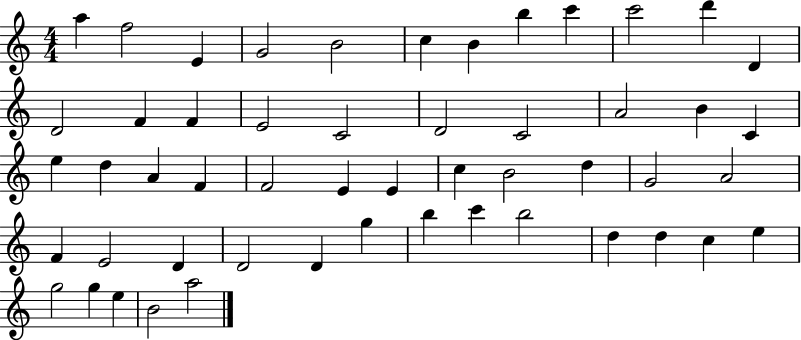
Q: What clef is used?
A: treble